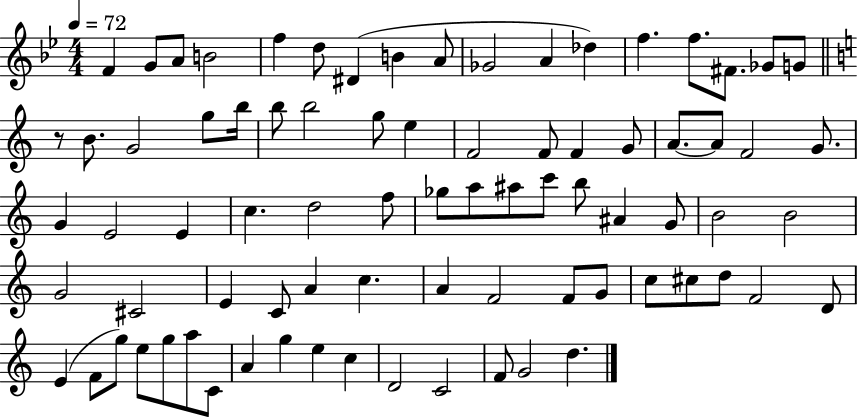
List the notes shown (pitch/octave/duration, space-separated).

F4/q G4/e A4/e B4/h F5/q D5/e D#4/q B4/q A4/e Gb4/h A4/q Db5/q F5/q. F5/e. F#4/e. Gb4/e G4/e R/e B4/e. G4/h G5/e B5/s B5/e B5/h G5/e E5/q F4/h F4/e F4/q G4/e A4/e. A4/e F4/h G4/e. G4/q E4/h E4/q C5/q. D5/h F5/e Gb5/e A5/e A#5/e C6/e B5/e A#4/q G4/e B4/h B4/h G4/h C#4/h E4/q C4/e A4/q C5/q. A4/q F4/h F4/e G4/e C5/e C#5/e D5/e F4/h D4/e E4/q F4/e G5/e E5/e G5/e A5/e C4/e A4/q G5/q E5/q C5/q D4/h C4/h F4/e G4/h D5/q.